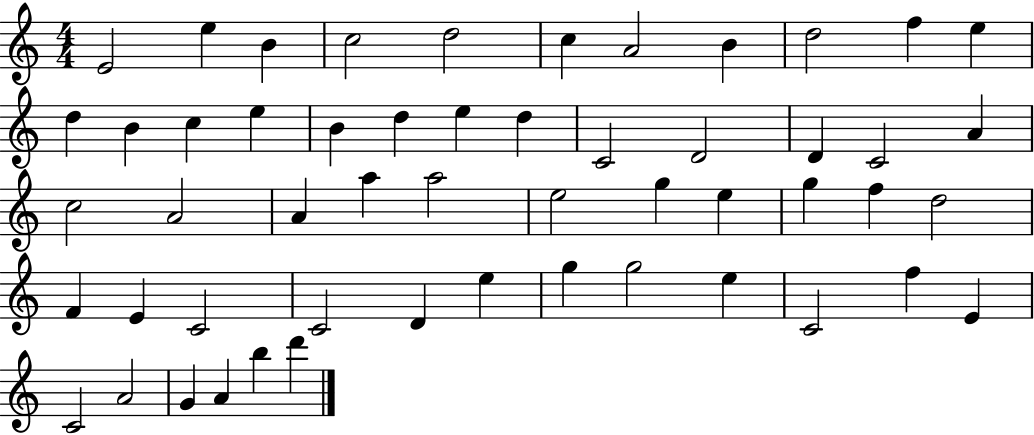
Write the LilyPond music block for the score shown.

{
  \clef treble
  \numericTimeSignature
  \time 4/4
  \key c \major
  e'2 e''4 b'4 | c''2 d''2 | c''4 a'2 b'4 | d''2 f''4 e''4 | \break d''4 b'4 c''4 e''4 | b'4 d''4 e''4 d''4 | c'2 d'2 | d'4 c'2 a'4 | \break c''2 a'2 | a'4 a''4 a''2 | e''2 g''4 e''4 | g''4 f''4 d''2 | \break f'4 e'4 c'2 | c'2 d'4 e''4 | g''4 g''2 e''4 | c'2 f''4 e'4 | \break c'2 a'2 | g'4 a'4 b''4 d'''4 | \bar "|."
}